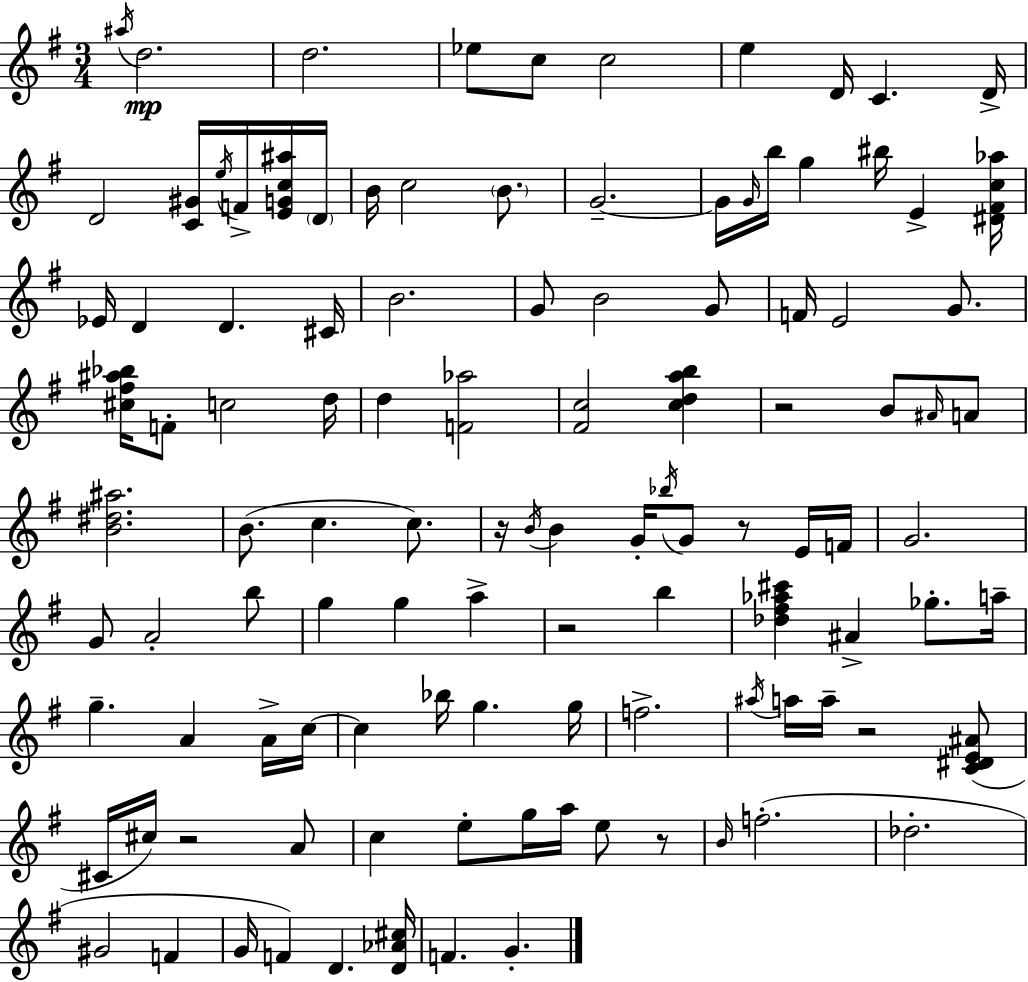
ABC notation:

X:1
T:
M:3/4
L:1/8
K:G
{/^a/2} !mp!d6 | d6 | _e c c4 | e2 D/2 C3 !accent!D/2 |
D4 [C^G]/2 {/e/2} !accent!=F/2 [E=Gc^a]/2 D/2 | B/2 c4 B3/2 | !tenuto!G6- | G/2 {G/2} b/2 g2 ^b/2 !accent!E2 [^DFc_a]/2 |
_E/2 D2 D3 ^C/2 | B6 | G B4 G | =F/2 E4 G3/2 |
[^cf^a_b]/2 .=F =c4 d/2 | d2 [=F_a]4 | [Fc]4 [cdab]2 | z4 B {^A/2} =A |
[B^d^a]6 | (B3/2 c3 c3/2) | z/2 {/B/2} B2 .G/2 {/_b/2} G z E/2 =F/2 | G6 |
G .A4 b | g2 g2 !accent!a2 | z4 b2 | [_df_a^c']2 !accent!^A2 ._g3/2 !tenuto!=a/2 |
!tenuto!g3 A2 !accent!A/2 c/2- | c2 _b/2 g3 g/2 | !accent!=f6 | {/^a/2} =a/2 !tenuto!=a/2 z4 ([C^DE^A] |
^C/2 ^c/2) z4 A | c2 .e g/2 a/2 e z | {B/2} (.=f6 | ._d6 |
^G4 =F2 | G/2 =F2) D3 [D_A^c]/2 | =F3 .G3 |]